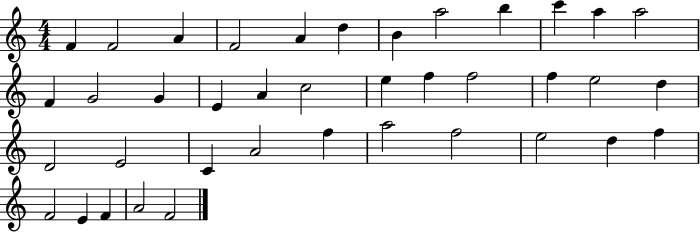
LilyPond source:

{
  \clef treble
  \numericTimeSignature
  \time 4/4
  \key c \major
  f'4 f'2 a'4 | f'2 a'4 d''4 | b'4 a''2 b''4 | c'''4 a''4 a''2 | \break f'4 g'2 g'4 | e'4 a'4 c''2 | e''4 f''4 f''2 | f''4 e''2 d''4 | \break d'2 e'2 | c'4 a'2 f''4 | a''2 f''2 | e''2 d''4 f''4 | \break f'2 e'4 f'4 | a'2 f'2 | \bar "|."
}